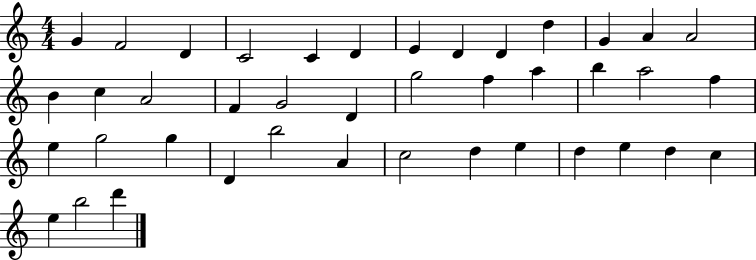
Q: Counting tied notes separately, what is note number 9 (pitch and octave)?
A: D4